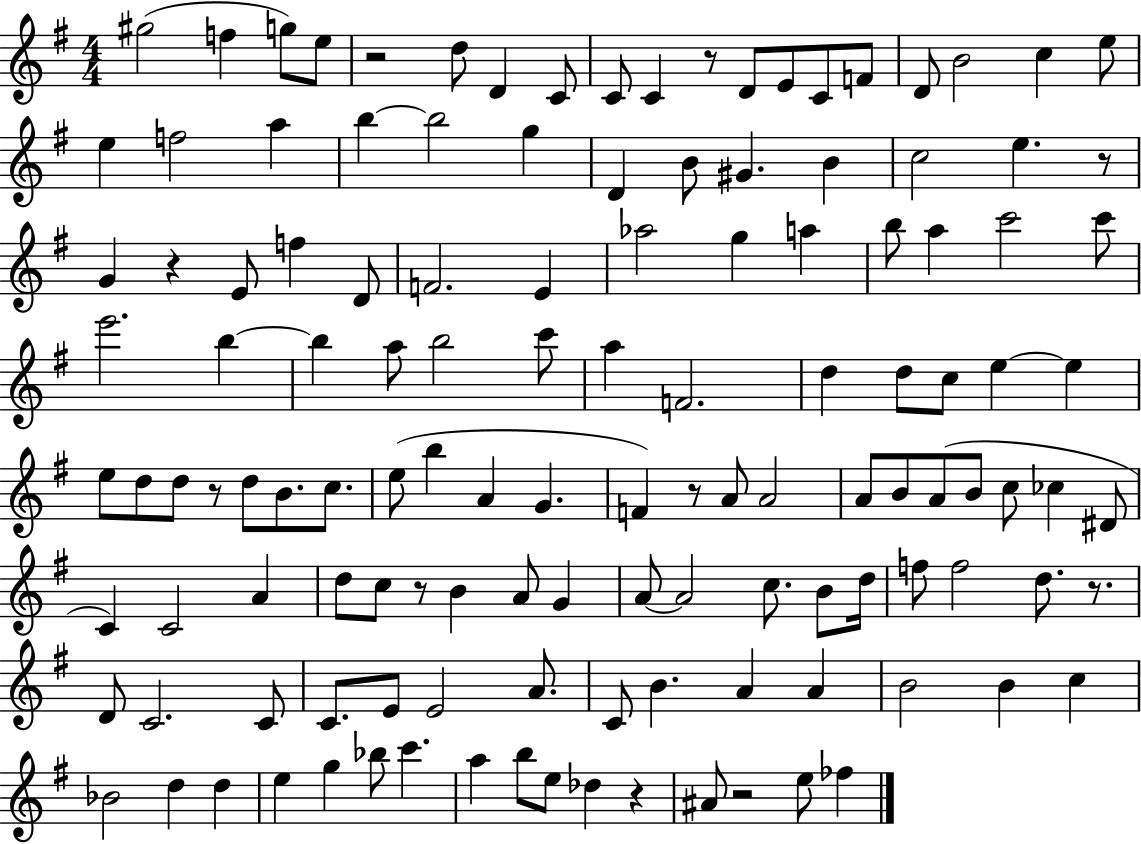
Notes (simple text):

G#5/h F5/q G5/e E5/e R/h D5/e D4/q C4/e C4/e C4/q R/e D4/e E4/e C4/e F4/e D4/e B4/h C5/q E5/e E5/q F5/h A5/q B5/q B5/h G5/q D4/q B4/e G#4/q. B4/q C5/h E5/q. R/e G4/q R/q E4/e F5/q D4/e F4/h. E4/q Ab5/h G5/q A5/q B5/e A5/q C6/h C6/e E6/h. B5/q B5/q A5/e B5/h C6/e A5/q F4/h. D5/q D5/e C5/e E5/q E5/q E5/e D5/e D5/e R/e D5/e B4/e. C5/e. E5/e B5/q A4/q G4/q. F4/q R/e A4/e A4/h A4/e B4/e A4/e B4/e C5/e Cb5/q D#4/e C4/q C4/h A4/q D5/e C5/e R/e B4/q A4/e G4/q A4/e A4/h C5/e. B4/e D5/s F5/e F5/h D5/e. R/e. D4/e C4/h. C4/e C4/e. E4/e E4/h A4/e. C4/e B4/q. A4/q A4/q B4/h B4/q C5/q Bb4/h D5/q D5/q E5/q G5/q Bb5/e C6/q. A5/q B5/e E5/e Db5/q R/q A#4/e R/h E5/e Fb5/q